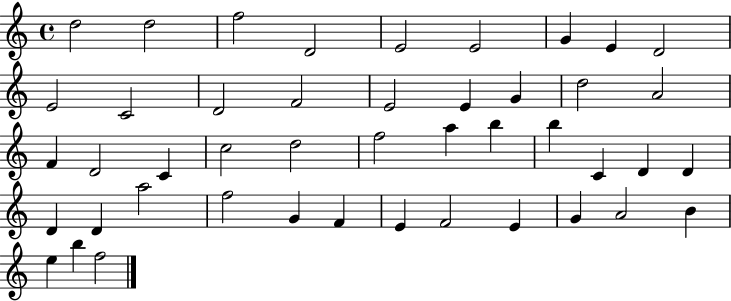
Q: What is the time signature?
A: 4/4